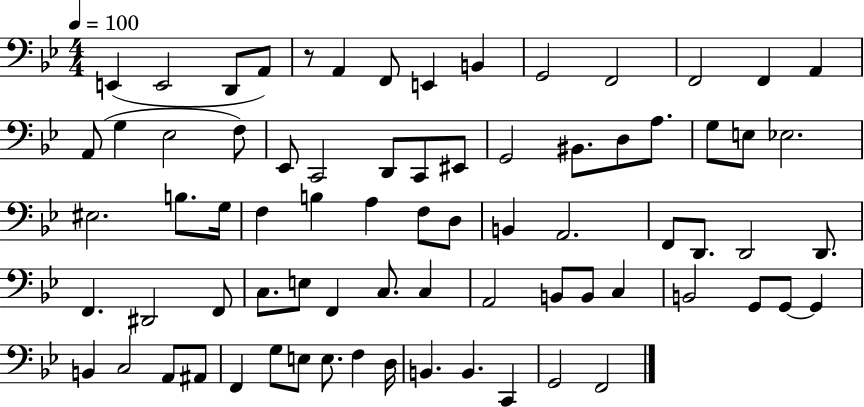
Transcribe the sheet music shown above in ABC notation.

X:1
T:
M:4/4
L:1/8
Q:1/4=100
K:Bb clef=bass
(=E,,2 =E,,4 D,, A,,) | z A,,2 F,, =E,,2 =B,,2 | G,,4 F,,4 | F,,4 F,,2 A,,2 |
(A,, G,2 E,4 F,) | E,, C,,4 D,, C,, ^E,, | G,,4 ^B,,3/2 D, A,3/2 | G, =E, _E,6 |
^E,6 =B,3/2 G,/2 | F,2 =B,2 A,2 F, D, | =B,,2 A,,6 | F,, D,,3/2 D,,4 D,,3/2 |
F,,3 ^D,,4 F,, | C,3/2 =E, F,,2 C,3/2 C,2 | A,,4 =B,, =B,, C,2 | =B,,4 G,, G,,- G,,2 |
=B,,2 C,4 A,, ^A,, | F,,2 G, =E, =E,3/2 F,2 D,/2 | =B,,3 =B,,3 C,,2 | G,,4 F,,4 |]